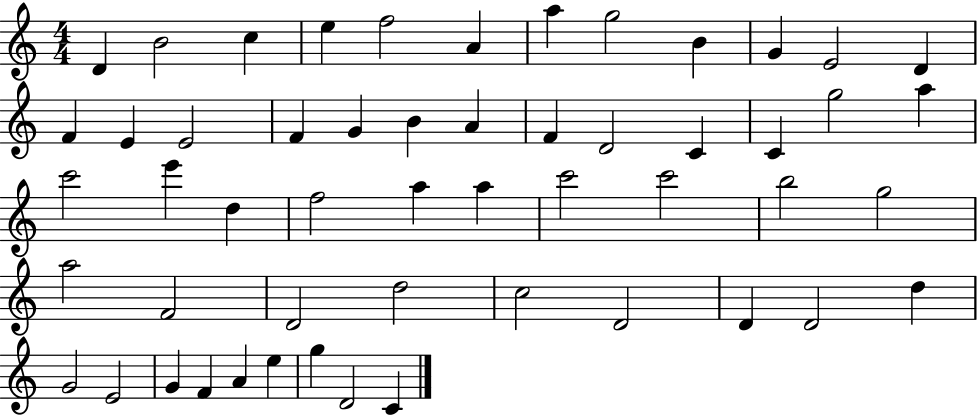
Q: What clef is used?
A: treble